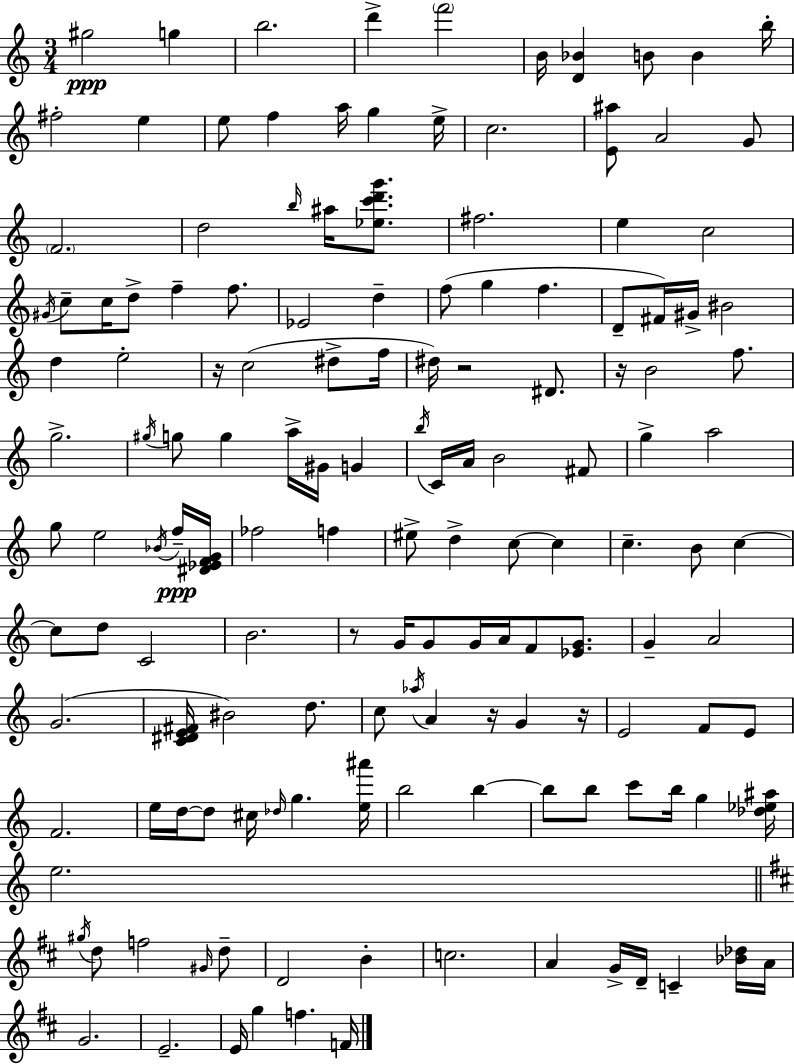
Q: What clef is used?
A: treble